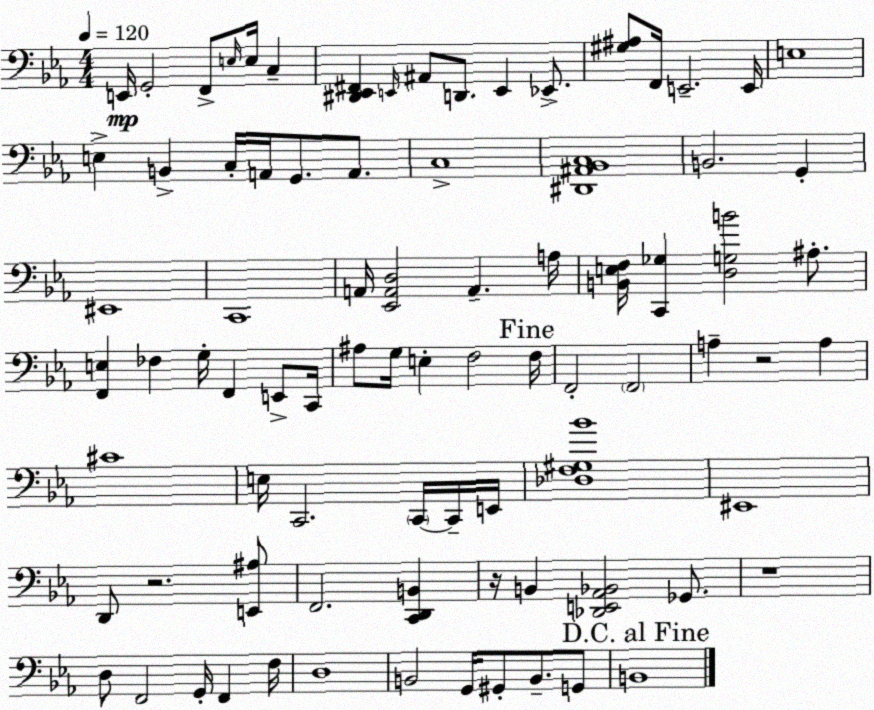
X:1
T:
M:4/4
L:1/8
Q:1/4=120
K:Cm clef=bass
!mp!=E,,/2 .G,,4 !accent!F,, {=E,/2} =E,/2 !tenuto!C,2 | [^D,,E,,^F,,]2 {=E,,/2} ^A,, =D,,3/2 =E,,2 !accent!_E,,3/2 | [^G,^A,] F,,/2 !tenuto!=E,,6 =E,,/2 | =E,8 |
!accent!=E,2 !accent!=B,,2 .C,/2 =A,,/2 G,,3/2 =A,,3/2 | !accent!C,8 | [^D,,^A,,B,,C,]8 | =B,,6 .G,,2 |
^E,,8 | C,,8 | =A,,/2 [E,,=A,,D,]4 !tenuto!=A,,3 =A,/2 | [=B,,=E,F,]/2 [C,,_G,]2 [D,=G,=B]4 .^A,3/2 |
[F,,=E,]2 _F,2 .G,/2 =F,,2 !accent!=E,, C,,/2 | ^A, G,/2 .=E,2 F,4 F,/2 "^Fine"| .F,,4 F,,4 | !tenuto!=A,2 z4 =A,2 |
^C8 | =E,/2 C,,6 C,,/2- !tenuto!C,,/2 =E,,/2 | [_D,F,^G,B]8 | ^E,,8 |
D,, z6 [=E,,^A,] | F,,6 [C,,D,,=B,,]2 | z/2 =B,,2 [_D,,=E,,A,,_B,,]4 _G,,3/2 | z8 |
D, F,,4 .G,,/2 F,,2 F,/2 | D,8 | =B,,4 G,,/2 .^G,, !tenuto!=B,,3/2 =G,, | =B,,8 "^D.C. al Fine"|]